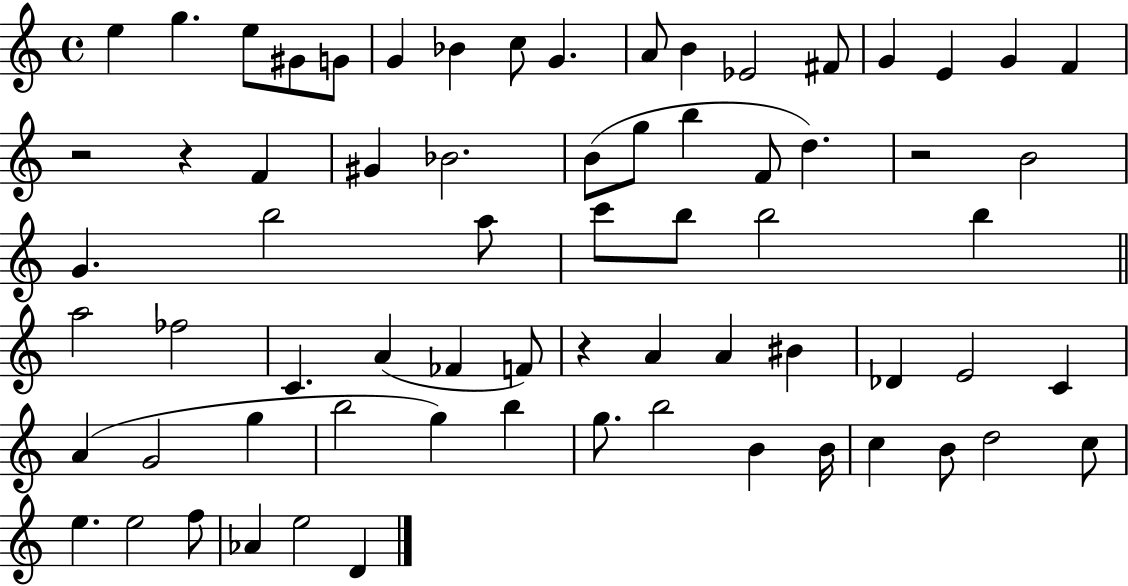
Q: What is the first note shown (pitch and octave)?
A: E5